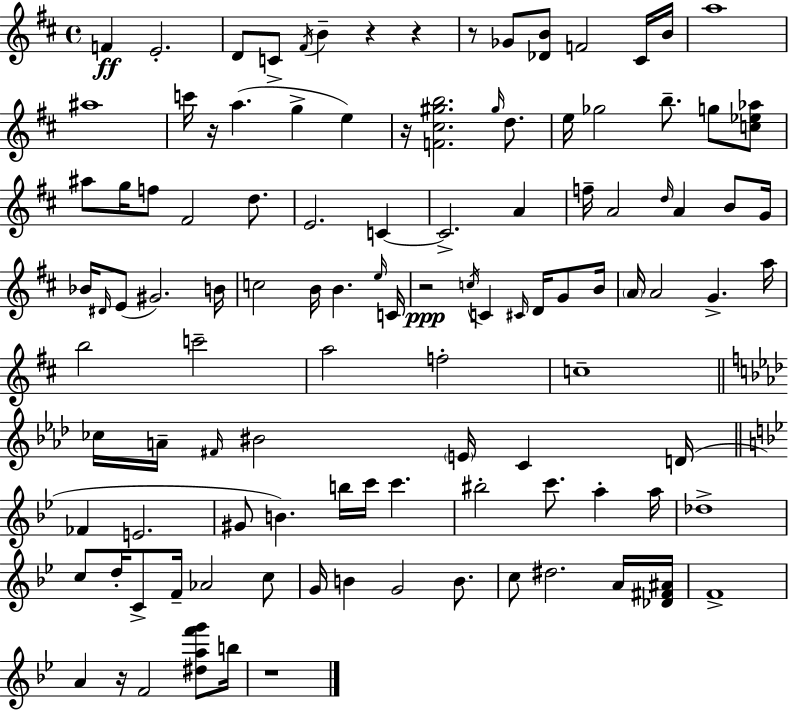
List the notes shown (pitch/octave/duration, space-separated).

F4/q E4/h. D4/e C4/e {F#4/s} B4/q R/q R/q R/e Gb4/e [Db4,B4]/e F4/h C#4/s B4/s A5/w A#5/w C6/s R/s A5/q. G5/q E5/q R/s [F4,C#5,G#5,B5]/h. {G#5/s} D5/e. E5/s Gb5/h B5/e. G5/e [C5,Eb5,Ab5]/e A#5/e G5/s F5/e F#4/h D5/e. E4/h. C4/q C4/h. A4/q F5/s A4/h {D5/s} A4/q B4/e G4/s Bb4/s {D#4/s} E4/e G#4/h. B4/s C5/h B4/s B4/q. {E5/s} C4/s R/h {C5/s} C4/q {C#4/s} D4/s G4/e B4/s A4/s A4/h G4/q. A5/s B5/h C6/h A5/h F5/h C5/w Cb5/s A4/s {F#4/s} B#4/h E4/s C4/q D4/s Fb4/q E4/h. G#4/e B4/q. B5/s C6/s C6/q. B#5/h C6/e. A5/q A5/s Db5/w C5/e D5/s C4/e F4/s Ab4/h C5/e G4/s B4/q G4/h B4/e. C5/e D#5/h. A4/s [Db4,F#4,A#4]/s F4/w A4/q R/s F4/h [D#5,A5,F6,G6]/e B5/s R/w